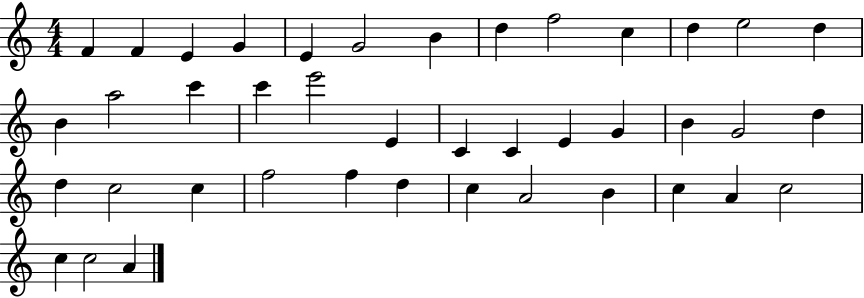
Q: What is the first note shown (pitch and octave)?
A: F4